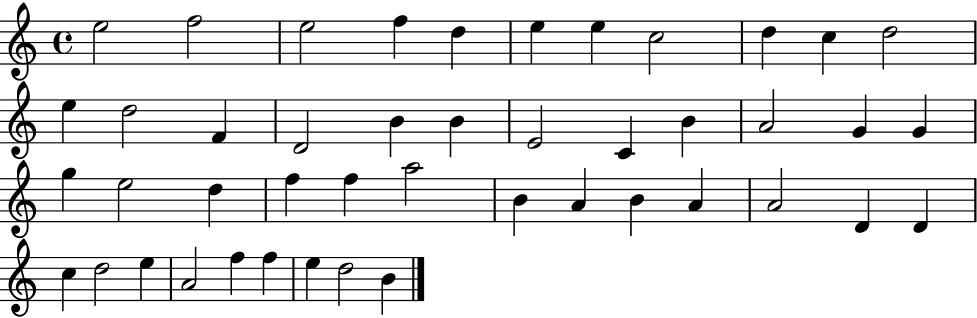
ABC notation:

X:1
T:
M:C
L:1/8
K:C
e4 f4 | e4 f2 d2 | e2 e2 c4 | d2 c2 d4 |
e2 d4 F2 | D4 B2 B2 | E4 C2 B2 | A4 G2 G2 |
g2 e4 d2 | f2 f2 a4 | B2 A2 B2 A2 | A4 D2 D2 |
c2 d4 e2 | A4 f2 f2 | e2 d4 B2 |]